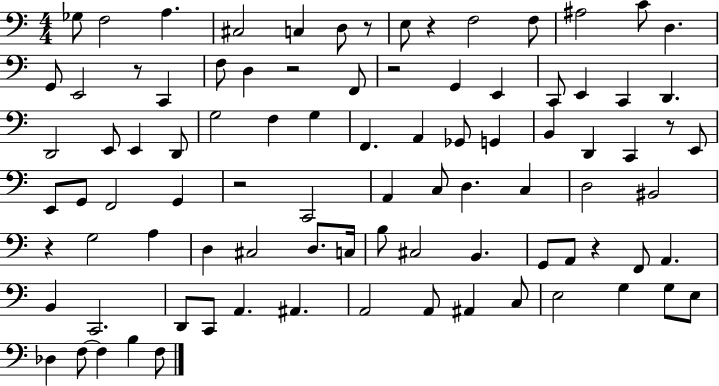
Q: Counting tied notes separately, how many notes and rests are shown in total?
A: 91